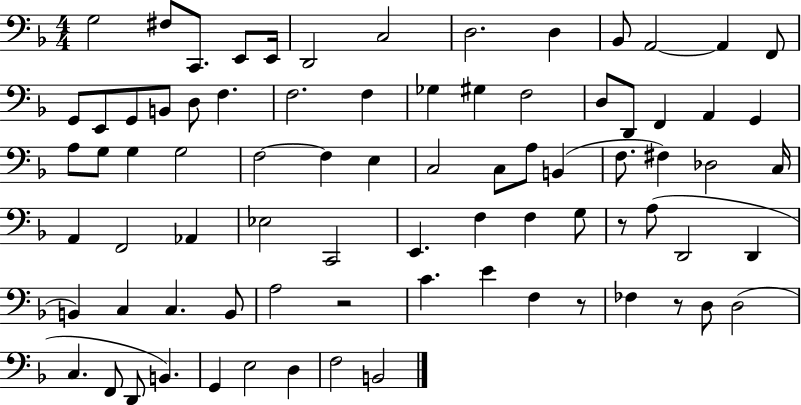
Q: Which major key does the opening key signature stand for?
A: F major